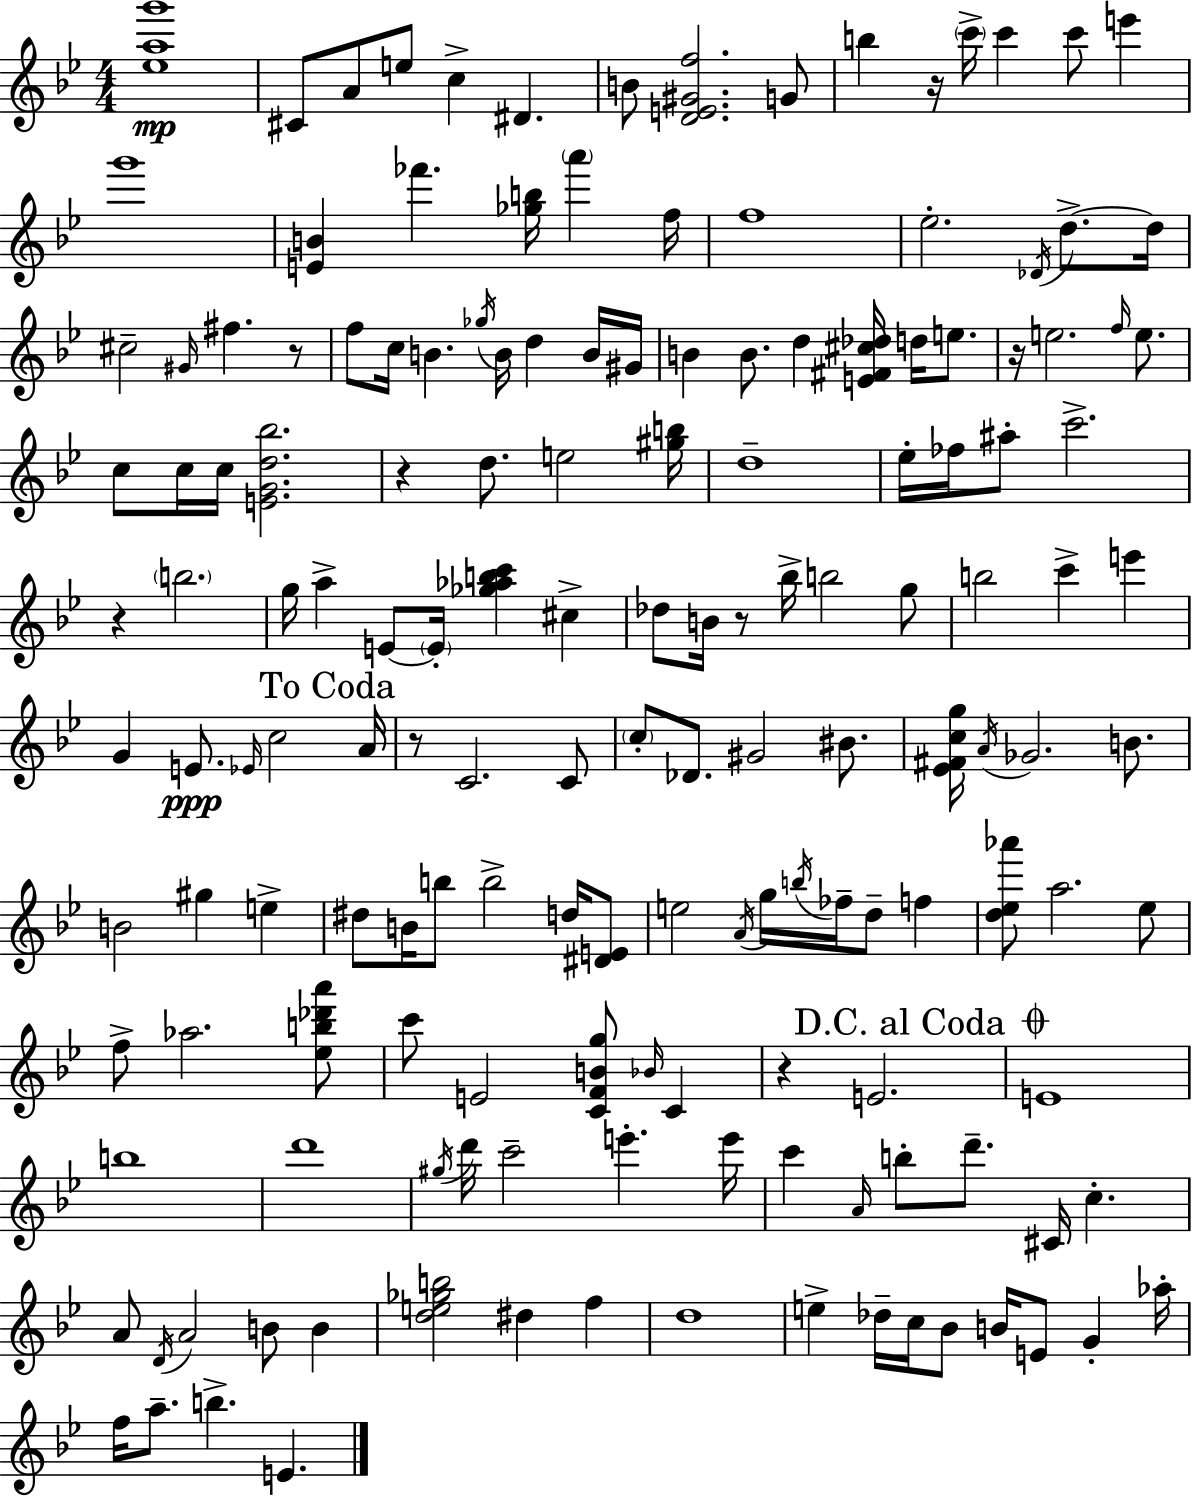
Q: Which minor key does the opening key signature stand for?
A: G minor